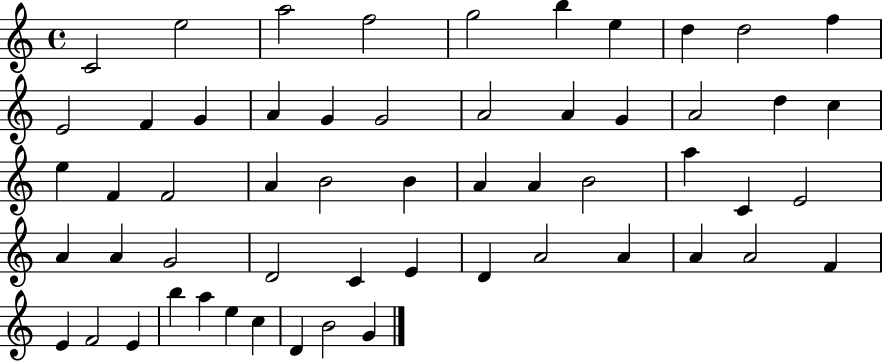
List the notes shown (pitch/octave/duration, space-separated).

C4/h E5/h A5/h F5/h G5/h B5/q E5/q D5/q D5/h F5/q E4/h F4/q G4/q A4/q G4/q G4/h A4/h A4/q G4/q A4/h D5/q C5/q E5/q F4/q F4/h A4/q B4/h B4/q A4/q A4/q B4/h A5/q C4/q E4/h A4/q A4/q G4/h D4/h C4/q E4/q D4/q A4/h A4/q A4/q A4/h F4/q E4/q F4/h E4/q B5/q A5/q E5/q C5/q D4/q B4/h G4/q